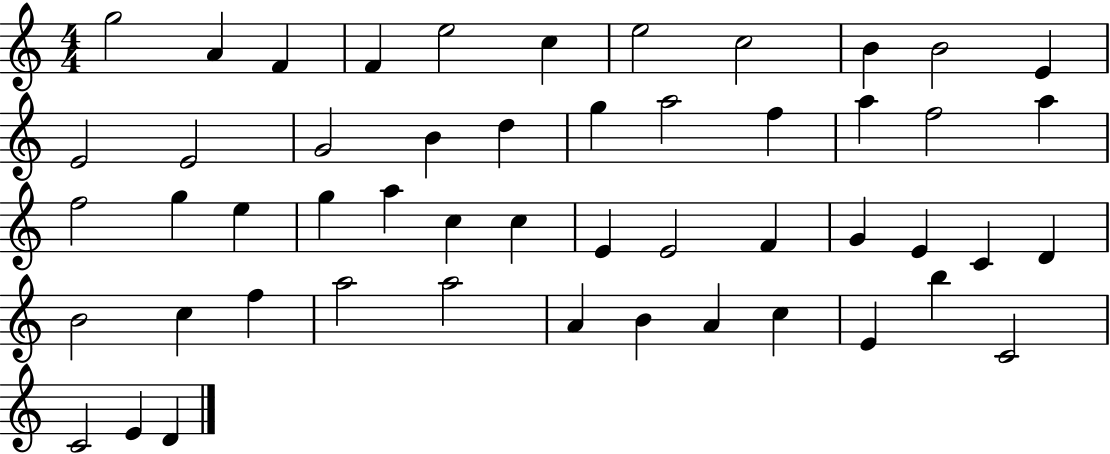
G5/h A4/q F4/q F4/q E5/h C5/q E5/h C5/h B4/q B4/h E4/q E4/h E4/h G4/h B4/q D5/q G5/q A5/h F5/q A5/q F5/h A5/q F5/h G5/q E5/q G5/q A5/q C5/q C5/q E4/q E4/h F4/q G4/q E4/q C4/q D4/q B4/h C5/q F5/q A5/h A5/h A4/q B4/q A4/q C5/q E4/q B5/q C4/h C4/h E4/q D4/q